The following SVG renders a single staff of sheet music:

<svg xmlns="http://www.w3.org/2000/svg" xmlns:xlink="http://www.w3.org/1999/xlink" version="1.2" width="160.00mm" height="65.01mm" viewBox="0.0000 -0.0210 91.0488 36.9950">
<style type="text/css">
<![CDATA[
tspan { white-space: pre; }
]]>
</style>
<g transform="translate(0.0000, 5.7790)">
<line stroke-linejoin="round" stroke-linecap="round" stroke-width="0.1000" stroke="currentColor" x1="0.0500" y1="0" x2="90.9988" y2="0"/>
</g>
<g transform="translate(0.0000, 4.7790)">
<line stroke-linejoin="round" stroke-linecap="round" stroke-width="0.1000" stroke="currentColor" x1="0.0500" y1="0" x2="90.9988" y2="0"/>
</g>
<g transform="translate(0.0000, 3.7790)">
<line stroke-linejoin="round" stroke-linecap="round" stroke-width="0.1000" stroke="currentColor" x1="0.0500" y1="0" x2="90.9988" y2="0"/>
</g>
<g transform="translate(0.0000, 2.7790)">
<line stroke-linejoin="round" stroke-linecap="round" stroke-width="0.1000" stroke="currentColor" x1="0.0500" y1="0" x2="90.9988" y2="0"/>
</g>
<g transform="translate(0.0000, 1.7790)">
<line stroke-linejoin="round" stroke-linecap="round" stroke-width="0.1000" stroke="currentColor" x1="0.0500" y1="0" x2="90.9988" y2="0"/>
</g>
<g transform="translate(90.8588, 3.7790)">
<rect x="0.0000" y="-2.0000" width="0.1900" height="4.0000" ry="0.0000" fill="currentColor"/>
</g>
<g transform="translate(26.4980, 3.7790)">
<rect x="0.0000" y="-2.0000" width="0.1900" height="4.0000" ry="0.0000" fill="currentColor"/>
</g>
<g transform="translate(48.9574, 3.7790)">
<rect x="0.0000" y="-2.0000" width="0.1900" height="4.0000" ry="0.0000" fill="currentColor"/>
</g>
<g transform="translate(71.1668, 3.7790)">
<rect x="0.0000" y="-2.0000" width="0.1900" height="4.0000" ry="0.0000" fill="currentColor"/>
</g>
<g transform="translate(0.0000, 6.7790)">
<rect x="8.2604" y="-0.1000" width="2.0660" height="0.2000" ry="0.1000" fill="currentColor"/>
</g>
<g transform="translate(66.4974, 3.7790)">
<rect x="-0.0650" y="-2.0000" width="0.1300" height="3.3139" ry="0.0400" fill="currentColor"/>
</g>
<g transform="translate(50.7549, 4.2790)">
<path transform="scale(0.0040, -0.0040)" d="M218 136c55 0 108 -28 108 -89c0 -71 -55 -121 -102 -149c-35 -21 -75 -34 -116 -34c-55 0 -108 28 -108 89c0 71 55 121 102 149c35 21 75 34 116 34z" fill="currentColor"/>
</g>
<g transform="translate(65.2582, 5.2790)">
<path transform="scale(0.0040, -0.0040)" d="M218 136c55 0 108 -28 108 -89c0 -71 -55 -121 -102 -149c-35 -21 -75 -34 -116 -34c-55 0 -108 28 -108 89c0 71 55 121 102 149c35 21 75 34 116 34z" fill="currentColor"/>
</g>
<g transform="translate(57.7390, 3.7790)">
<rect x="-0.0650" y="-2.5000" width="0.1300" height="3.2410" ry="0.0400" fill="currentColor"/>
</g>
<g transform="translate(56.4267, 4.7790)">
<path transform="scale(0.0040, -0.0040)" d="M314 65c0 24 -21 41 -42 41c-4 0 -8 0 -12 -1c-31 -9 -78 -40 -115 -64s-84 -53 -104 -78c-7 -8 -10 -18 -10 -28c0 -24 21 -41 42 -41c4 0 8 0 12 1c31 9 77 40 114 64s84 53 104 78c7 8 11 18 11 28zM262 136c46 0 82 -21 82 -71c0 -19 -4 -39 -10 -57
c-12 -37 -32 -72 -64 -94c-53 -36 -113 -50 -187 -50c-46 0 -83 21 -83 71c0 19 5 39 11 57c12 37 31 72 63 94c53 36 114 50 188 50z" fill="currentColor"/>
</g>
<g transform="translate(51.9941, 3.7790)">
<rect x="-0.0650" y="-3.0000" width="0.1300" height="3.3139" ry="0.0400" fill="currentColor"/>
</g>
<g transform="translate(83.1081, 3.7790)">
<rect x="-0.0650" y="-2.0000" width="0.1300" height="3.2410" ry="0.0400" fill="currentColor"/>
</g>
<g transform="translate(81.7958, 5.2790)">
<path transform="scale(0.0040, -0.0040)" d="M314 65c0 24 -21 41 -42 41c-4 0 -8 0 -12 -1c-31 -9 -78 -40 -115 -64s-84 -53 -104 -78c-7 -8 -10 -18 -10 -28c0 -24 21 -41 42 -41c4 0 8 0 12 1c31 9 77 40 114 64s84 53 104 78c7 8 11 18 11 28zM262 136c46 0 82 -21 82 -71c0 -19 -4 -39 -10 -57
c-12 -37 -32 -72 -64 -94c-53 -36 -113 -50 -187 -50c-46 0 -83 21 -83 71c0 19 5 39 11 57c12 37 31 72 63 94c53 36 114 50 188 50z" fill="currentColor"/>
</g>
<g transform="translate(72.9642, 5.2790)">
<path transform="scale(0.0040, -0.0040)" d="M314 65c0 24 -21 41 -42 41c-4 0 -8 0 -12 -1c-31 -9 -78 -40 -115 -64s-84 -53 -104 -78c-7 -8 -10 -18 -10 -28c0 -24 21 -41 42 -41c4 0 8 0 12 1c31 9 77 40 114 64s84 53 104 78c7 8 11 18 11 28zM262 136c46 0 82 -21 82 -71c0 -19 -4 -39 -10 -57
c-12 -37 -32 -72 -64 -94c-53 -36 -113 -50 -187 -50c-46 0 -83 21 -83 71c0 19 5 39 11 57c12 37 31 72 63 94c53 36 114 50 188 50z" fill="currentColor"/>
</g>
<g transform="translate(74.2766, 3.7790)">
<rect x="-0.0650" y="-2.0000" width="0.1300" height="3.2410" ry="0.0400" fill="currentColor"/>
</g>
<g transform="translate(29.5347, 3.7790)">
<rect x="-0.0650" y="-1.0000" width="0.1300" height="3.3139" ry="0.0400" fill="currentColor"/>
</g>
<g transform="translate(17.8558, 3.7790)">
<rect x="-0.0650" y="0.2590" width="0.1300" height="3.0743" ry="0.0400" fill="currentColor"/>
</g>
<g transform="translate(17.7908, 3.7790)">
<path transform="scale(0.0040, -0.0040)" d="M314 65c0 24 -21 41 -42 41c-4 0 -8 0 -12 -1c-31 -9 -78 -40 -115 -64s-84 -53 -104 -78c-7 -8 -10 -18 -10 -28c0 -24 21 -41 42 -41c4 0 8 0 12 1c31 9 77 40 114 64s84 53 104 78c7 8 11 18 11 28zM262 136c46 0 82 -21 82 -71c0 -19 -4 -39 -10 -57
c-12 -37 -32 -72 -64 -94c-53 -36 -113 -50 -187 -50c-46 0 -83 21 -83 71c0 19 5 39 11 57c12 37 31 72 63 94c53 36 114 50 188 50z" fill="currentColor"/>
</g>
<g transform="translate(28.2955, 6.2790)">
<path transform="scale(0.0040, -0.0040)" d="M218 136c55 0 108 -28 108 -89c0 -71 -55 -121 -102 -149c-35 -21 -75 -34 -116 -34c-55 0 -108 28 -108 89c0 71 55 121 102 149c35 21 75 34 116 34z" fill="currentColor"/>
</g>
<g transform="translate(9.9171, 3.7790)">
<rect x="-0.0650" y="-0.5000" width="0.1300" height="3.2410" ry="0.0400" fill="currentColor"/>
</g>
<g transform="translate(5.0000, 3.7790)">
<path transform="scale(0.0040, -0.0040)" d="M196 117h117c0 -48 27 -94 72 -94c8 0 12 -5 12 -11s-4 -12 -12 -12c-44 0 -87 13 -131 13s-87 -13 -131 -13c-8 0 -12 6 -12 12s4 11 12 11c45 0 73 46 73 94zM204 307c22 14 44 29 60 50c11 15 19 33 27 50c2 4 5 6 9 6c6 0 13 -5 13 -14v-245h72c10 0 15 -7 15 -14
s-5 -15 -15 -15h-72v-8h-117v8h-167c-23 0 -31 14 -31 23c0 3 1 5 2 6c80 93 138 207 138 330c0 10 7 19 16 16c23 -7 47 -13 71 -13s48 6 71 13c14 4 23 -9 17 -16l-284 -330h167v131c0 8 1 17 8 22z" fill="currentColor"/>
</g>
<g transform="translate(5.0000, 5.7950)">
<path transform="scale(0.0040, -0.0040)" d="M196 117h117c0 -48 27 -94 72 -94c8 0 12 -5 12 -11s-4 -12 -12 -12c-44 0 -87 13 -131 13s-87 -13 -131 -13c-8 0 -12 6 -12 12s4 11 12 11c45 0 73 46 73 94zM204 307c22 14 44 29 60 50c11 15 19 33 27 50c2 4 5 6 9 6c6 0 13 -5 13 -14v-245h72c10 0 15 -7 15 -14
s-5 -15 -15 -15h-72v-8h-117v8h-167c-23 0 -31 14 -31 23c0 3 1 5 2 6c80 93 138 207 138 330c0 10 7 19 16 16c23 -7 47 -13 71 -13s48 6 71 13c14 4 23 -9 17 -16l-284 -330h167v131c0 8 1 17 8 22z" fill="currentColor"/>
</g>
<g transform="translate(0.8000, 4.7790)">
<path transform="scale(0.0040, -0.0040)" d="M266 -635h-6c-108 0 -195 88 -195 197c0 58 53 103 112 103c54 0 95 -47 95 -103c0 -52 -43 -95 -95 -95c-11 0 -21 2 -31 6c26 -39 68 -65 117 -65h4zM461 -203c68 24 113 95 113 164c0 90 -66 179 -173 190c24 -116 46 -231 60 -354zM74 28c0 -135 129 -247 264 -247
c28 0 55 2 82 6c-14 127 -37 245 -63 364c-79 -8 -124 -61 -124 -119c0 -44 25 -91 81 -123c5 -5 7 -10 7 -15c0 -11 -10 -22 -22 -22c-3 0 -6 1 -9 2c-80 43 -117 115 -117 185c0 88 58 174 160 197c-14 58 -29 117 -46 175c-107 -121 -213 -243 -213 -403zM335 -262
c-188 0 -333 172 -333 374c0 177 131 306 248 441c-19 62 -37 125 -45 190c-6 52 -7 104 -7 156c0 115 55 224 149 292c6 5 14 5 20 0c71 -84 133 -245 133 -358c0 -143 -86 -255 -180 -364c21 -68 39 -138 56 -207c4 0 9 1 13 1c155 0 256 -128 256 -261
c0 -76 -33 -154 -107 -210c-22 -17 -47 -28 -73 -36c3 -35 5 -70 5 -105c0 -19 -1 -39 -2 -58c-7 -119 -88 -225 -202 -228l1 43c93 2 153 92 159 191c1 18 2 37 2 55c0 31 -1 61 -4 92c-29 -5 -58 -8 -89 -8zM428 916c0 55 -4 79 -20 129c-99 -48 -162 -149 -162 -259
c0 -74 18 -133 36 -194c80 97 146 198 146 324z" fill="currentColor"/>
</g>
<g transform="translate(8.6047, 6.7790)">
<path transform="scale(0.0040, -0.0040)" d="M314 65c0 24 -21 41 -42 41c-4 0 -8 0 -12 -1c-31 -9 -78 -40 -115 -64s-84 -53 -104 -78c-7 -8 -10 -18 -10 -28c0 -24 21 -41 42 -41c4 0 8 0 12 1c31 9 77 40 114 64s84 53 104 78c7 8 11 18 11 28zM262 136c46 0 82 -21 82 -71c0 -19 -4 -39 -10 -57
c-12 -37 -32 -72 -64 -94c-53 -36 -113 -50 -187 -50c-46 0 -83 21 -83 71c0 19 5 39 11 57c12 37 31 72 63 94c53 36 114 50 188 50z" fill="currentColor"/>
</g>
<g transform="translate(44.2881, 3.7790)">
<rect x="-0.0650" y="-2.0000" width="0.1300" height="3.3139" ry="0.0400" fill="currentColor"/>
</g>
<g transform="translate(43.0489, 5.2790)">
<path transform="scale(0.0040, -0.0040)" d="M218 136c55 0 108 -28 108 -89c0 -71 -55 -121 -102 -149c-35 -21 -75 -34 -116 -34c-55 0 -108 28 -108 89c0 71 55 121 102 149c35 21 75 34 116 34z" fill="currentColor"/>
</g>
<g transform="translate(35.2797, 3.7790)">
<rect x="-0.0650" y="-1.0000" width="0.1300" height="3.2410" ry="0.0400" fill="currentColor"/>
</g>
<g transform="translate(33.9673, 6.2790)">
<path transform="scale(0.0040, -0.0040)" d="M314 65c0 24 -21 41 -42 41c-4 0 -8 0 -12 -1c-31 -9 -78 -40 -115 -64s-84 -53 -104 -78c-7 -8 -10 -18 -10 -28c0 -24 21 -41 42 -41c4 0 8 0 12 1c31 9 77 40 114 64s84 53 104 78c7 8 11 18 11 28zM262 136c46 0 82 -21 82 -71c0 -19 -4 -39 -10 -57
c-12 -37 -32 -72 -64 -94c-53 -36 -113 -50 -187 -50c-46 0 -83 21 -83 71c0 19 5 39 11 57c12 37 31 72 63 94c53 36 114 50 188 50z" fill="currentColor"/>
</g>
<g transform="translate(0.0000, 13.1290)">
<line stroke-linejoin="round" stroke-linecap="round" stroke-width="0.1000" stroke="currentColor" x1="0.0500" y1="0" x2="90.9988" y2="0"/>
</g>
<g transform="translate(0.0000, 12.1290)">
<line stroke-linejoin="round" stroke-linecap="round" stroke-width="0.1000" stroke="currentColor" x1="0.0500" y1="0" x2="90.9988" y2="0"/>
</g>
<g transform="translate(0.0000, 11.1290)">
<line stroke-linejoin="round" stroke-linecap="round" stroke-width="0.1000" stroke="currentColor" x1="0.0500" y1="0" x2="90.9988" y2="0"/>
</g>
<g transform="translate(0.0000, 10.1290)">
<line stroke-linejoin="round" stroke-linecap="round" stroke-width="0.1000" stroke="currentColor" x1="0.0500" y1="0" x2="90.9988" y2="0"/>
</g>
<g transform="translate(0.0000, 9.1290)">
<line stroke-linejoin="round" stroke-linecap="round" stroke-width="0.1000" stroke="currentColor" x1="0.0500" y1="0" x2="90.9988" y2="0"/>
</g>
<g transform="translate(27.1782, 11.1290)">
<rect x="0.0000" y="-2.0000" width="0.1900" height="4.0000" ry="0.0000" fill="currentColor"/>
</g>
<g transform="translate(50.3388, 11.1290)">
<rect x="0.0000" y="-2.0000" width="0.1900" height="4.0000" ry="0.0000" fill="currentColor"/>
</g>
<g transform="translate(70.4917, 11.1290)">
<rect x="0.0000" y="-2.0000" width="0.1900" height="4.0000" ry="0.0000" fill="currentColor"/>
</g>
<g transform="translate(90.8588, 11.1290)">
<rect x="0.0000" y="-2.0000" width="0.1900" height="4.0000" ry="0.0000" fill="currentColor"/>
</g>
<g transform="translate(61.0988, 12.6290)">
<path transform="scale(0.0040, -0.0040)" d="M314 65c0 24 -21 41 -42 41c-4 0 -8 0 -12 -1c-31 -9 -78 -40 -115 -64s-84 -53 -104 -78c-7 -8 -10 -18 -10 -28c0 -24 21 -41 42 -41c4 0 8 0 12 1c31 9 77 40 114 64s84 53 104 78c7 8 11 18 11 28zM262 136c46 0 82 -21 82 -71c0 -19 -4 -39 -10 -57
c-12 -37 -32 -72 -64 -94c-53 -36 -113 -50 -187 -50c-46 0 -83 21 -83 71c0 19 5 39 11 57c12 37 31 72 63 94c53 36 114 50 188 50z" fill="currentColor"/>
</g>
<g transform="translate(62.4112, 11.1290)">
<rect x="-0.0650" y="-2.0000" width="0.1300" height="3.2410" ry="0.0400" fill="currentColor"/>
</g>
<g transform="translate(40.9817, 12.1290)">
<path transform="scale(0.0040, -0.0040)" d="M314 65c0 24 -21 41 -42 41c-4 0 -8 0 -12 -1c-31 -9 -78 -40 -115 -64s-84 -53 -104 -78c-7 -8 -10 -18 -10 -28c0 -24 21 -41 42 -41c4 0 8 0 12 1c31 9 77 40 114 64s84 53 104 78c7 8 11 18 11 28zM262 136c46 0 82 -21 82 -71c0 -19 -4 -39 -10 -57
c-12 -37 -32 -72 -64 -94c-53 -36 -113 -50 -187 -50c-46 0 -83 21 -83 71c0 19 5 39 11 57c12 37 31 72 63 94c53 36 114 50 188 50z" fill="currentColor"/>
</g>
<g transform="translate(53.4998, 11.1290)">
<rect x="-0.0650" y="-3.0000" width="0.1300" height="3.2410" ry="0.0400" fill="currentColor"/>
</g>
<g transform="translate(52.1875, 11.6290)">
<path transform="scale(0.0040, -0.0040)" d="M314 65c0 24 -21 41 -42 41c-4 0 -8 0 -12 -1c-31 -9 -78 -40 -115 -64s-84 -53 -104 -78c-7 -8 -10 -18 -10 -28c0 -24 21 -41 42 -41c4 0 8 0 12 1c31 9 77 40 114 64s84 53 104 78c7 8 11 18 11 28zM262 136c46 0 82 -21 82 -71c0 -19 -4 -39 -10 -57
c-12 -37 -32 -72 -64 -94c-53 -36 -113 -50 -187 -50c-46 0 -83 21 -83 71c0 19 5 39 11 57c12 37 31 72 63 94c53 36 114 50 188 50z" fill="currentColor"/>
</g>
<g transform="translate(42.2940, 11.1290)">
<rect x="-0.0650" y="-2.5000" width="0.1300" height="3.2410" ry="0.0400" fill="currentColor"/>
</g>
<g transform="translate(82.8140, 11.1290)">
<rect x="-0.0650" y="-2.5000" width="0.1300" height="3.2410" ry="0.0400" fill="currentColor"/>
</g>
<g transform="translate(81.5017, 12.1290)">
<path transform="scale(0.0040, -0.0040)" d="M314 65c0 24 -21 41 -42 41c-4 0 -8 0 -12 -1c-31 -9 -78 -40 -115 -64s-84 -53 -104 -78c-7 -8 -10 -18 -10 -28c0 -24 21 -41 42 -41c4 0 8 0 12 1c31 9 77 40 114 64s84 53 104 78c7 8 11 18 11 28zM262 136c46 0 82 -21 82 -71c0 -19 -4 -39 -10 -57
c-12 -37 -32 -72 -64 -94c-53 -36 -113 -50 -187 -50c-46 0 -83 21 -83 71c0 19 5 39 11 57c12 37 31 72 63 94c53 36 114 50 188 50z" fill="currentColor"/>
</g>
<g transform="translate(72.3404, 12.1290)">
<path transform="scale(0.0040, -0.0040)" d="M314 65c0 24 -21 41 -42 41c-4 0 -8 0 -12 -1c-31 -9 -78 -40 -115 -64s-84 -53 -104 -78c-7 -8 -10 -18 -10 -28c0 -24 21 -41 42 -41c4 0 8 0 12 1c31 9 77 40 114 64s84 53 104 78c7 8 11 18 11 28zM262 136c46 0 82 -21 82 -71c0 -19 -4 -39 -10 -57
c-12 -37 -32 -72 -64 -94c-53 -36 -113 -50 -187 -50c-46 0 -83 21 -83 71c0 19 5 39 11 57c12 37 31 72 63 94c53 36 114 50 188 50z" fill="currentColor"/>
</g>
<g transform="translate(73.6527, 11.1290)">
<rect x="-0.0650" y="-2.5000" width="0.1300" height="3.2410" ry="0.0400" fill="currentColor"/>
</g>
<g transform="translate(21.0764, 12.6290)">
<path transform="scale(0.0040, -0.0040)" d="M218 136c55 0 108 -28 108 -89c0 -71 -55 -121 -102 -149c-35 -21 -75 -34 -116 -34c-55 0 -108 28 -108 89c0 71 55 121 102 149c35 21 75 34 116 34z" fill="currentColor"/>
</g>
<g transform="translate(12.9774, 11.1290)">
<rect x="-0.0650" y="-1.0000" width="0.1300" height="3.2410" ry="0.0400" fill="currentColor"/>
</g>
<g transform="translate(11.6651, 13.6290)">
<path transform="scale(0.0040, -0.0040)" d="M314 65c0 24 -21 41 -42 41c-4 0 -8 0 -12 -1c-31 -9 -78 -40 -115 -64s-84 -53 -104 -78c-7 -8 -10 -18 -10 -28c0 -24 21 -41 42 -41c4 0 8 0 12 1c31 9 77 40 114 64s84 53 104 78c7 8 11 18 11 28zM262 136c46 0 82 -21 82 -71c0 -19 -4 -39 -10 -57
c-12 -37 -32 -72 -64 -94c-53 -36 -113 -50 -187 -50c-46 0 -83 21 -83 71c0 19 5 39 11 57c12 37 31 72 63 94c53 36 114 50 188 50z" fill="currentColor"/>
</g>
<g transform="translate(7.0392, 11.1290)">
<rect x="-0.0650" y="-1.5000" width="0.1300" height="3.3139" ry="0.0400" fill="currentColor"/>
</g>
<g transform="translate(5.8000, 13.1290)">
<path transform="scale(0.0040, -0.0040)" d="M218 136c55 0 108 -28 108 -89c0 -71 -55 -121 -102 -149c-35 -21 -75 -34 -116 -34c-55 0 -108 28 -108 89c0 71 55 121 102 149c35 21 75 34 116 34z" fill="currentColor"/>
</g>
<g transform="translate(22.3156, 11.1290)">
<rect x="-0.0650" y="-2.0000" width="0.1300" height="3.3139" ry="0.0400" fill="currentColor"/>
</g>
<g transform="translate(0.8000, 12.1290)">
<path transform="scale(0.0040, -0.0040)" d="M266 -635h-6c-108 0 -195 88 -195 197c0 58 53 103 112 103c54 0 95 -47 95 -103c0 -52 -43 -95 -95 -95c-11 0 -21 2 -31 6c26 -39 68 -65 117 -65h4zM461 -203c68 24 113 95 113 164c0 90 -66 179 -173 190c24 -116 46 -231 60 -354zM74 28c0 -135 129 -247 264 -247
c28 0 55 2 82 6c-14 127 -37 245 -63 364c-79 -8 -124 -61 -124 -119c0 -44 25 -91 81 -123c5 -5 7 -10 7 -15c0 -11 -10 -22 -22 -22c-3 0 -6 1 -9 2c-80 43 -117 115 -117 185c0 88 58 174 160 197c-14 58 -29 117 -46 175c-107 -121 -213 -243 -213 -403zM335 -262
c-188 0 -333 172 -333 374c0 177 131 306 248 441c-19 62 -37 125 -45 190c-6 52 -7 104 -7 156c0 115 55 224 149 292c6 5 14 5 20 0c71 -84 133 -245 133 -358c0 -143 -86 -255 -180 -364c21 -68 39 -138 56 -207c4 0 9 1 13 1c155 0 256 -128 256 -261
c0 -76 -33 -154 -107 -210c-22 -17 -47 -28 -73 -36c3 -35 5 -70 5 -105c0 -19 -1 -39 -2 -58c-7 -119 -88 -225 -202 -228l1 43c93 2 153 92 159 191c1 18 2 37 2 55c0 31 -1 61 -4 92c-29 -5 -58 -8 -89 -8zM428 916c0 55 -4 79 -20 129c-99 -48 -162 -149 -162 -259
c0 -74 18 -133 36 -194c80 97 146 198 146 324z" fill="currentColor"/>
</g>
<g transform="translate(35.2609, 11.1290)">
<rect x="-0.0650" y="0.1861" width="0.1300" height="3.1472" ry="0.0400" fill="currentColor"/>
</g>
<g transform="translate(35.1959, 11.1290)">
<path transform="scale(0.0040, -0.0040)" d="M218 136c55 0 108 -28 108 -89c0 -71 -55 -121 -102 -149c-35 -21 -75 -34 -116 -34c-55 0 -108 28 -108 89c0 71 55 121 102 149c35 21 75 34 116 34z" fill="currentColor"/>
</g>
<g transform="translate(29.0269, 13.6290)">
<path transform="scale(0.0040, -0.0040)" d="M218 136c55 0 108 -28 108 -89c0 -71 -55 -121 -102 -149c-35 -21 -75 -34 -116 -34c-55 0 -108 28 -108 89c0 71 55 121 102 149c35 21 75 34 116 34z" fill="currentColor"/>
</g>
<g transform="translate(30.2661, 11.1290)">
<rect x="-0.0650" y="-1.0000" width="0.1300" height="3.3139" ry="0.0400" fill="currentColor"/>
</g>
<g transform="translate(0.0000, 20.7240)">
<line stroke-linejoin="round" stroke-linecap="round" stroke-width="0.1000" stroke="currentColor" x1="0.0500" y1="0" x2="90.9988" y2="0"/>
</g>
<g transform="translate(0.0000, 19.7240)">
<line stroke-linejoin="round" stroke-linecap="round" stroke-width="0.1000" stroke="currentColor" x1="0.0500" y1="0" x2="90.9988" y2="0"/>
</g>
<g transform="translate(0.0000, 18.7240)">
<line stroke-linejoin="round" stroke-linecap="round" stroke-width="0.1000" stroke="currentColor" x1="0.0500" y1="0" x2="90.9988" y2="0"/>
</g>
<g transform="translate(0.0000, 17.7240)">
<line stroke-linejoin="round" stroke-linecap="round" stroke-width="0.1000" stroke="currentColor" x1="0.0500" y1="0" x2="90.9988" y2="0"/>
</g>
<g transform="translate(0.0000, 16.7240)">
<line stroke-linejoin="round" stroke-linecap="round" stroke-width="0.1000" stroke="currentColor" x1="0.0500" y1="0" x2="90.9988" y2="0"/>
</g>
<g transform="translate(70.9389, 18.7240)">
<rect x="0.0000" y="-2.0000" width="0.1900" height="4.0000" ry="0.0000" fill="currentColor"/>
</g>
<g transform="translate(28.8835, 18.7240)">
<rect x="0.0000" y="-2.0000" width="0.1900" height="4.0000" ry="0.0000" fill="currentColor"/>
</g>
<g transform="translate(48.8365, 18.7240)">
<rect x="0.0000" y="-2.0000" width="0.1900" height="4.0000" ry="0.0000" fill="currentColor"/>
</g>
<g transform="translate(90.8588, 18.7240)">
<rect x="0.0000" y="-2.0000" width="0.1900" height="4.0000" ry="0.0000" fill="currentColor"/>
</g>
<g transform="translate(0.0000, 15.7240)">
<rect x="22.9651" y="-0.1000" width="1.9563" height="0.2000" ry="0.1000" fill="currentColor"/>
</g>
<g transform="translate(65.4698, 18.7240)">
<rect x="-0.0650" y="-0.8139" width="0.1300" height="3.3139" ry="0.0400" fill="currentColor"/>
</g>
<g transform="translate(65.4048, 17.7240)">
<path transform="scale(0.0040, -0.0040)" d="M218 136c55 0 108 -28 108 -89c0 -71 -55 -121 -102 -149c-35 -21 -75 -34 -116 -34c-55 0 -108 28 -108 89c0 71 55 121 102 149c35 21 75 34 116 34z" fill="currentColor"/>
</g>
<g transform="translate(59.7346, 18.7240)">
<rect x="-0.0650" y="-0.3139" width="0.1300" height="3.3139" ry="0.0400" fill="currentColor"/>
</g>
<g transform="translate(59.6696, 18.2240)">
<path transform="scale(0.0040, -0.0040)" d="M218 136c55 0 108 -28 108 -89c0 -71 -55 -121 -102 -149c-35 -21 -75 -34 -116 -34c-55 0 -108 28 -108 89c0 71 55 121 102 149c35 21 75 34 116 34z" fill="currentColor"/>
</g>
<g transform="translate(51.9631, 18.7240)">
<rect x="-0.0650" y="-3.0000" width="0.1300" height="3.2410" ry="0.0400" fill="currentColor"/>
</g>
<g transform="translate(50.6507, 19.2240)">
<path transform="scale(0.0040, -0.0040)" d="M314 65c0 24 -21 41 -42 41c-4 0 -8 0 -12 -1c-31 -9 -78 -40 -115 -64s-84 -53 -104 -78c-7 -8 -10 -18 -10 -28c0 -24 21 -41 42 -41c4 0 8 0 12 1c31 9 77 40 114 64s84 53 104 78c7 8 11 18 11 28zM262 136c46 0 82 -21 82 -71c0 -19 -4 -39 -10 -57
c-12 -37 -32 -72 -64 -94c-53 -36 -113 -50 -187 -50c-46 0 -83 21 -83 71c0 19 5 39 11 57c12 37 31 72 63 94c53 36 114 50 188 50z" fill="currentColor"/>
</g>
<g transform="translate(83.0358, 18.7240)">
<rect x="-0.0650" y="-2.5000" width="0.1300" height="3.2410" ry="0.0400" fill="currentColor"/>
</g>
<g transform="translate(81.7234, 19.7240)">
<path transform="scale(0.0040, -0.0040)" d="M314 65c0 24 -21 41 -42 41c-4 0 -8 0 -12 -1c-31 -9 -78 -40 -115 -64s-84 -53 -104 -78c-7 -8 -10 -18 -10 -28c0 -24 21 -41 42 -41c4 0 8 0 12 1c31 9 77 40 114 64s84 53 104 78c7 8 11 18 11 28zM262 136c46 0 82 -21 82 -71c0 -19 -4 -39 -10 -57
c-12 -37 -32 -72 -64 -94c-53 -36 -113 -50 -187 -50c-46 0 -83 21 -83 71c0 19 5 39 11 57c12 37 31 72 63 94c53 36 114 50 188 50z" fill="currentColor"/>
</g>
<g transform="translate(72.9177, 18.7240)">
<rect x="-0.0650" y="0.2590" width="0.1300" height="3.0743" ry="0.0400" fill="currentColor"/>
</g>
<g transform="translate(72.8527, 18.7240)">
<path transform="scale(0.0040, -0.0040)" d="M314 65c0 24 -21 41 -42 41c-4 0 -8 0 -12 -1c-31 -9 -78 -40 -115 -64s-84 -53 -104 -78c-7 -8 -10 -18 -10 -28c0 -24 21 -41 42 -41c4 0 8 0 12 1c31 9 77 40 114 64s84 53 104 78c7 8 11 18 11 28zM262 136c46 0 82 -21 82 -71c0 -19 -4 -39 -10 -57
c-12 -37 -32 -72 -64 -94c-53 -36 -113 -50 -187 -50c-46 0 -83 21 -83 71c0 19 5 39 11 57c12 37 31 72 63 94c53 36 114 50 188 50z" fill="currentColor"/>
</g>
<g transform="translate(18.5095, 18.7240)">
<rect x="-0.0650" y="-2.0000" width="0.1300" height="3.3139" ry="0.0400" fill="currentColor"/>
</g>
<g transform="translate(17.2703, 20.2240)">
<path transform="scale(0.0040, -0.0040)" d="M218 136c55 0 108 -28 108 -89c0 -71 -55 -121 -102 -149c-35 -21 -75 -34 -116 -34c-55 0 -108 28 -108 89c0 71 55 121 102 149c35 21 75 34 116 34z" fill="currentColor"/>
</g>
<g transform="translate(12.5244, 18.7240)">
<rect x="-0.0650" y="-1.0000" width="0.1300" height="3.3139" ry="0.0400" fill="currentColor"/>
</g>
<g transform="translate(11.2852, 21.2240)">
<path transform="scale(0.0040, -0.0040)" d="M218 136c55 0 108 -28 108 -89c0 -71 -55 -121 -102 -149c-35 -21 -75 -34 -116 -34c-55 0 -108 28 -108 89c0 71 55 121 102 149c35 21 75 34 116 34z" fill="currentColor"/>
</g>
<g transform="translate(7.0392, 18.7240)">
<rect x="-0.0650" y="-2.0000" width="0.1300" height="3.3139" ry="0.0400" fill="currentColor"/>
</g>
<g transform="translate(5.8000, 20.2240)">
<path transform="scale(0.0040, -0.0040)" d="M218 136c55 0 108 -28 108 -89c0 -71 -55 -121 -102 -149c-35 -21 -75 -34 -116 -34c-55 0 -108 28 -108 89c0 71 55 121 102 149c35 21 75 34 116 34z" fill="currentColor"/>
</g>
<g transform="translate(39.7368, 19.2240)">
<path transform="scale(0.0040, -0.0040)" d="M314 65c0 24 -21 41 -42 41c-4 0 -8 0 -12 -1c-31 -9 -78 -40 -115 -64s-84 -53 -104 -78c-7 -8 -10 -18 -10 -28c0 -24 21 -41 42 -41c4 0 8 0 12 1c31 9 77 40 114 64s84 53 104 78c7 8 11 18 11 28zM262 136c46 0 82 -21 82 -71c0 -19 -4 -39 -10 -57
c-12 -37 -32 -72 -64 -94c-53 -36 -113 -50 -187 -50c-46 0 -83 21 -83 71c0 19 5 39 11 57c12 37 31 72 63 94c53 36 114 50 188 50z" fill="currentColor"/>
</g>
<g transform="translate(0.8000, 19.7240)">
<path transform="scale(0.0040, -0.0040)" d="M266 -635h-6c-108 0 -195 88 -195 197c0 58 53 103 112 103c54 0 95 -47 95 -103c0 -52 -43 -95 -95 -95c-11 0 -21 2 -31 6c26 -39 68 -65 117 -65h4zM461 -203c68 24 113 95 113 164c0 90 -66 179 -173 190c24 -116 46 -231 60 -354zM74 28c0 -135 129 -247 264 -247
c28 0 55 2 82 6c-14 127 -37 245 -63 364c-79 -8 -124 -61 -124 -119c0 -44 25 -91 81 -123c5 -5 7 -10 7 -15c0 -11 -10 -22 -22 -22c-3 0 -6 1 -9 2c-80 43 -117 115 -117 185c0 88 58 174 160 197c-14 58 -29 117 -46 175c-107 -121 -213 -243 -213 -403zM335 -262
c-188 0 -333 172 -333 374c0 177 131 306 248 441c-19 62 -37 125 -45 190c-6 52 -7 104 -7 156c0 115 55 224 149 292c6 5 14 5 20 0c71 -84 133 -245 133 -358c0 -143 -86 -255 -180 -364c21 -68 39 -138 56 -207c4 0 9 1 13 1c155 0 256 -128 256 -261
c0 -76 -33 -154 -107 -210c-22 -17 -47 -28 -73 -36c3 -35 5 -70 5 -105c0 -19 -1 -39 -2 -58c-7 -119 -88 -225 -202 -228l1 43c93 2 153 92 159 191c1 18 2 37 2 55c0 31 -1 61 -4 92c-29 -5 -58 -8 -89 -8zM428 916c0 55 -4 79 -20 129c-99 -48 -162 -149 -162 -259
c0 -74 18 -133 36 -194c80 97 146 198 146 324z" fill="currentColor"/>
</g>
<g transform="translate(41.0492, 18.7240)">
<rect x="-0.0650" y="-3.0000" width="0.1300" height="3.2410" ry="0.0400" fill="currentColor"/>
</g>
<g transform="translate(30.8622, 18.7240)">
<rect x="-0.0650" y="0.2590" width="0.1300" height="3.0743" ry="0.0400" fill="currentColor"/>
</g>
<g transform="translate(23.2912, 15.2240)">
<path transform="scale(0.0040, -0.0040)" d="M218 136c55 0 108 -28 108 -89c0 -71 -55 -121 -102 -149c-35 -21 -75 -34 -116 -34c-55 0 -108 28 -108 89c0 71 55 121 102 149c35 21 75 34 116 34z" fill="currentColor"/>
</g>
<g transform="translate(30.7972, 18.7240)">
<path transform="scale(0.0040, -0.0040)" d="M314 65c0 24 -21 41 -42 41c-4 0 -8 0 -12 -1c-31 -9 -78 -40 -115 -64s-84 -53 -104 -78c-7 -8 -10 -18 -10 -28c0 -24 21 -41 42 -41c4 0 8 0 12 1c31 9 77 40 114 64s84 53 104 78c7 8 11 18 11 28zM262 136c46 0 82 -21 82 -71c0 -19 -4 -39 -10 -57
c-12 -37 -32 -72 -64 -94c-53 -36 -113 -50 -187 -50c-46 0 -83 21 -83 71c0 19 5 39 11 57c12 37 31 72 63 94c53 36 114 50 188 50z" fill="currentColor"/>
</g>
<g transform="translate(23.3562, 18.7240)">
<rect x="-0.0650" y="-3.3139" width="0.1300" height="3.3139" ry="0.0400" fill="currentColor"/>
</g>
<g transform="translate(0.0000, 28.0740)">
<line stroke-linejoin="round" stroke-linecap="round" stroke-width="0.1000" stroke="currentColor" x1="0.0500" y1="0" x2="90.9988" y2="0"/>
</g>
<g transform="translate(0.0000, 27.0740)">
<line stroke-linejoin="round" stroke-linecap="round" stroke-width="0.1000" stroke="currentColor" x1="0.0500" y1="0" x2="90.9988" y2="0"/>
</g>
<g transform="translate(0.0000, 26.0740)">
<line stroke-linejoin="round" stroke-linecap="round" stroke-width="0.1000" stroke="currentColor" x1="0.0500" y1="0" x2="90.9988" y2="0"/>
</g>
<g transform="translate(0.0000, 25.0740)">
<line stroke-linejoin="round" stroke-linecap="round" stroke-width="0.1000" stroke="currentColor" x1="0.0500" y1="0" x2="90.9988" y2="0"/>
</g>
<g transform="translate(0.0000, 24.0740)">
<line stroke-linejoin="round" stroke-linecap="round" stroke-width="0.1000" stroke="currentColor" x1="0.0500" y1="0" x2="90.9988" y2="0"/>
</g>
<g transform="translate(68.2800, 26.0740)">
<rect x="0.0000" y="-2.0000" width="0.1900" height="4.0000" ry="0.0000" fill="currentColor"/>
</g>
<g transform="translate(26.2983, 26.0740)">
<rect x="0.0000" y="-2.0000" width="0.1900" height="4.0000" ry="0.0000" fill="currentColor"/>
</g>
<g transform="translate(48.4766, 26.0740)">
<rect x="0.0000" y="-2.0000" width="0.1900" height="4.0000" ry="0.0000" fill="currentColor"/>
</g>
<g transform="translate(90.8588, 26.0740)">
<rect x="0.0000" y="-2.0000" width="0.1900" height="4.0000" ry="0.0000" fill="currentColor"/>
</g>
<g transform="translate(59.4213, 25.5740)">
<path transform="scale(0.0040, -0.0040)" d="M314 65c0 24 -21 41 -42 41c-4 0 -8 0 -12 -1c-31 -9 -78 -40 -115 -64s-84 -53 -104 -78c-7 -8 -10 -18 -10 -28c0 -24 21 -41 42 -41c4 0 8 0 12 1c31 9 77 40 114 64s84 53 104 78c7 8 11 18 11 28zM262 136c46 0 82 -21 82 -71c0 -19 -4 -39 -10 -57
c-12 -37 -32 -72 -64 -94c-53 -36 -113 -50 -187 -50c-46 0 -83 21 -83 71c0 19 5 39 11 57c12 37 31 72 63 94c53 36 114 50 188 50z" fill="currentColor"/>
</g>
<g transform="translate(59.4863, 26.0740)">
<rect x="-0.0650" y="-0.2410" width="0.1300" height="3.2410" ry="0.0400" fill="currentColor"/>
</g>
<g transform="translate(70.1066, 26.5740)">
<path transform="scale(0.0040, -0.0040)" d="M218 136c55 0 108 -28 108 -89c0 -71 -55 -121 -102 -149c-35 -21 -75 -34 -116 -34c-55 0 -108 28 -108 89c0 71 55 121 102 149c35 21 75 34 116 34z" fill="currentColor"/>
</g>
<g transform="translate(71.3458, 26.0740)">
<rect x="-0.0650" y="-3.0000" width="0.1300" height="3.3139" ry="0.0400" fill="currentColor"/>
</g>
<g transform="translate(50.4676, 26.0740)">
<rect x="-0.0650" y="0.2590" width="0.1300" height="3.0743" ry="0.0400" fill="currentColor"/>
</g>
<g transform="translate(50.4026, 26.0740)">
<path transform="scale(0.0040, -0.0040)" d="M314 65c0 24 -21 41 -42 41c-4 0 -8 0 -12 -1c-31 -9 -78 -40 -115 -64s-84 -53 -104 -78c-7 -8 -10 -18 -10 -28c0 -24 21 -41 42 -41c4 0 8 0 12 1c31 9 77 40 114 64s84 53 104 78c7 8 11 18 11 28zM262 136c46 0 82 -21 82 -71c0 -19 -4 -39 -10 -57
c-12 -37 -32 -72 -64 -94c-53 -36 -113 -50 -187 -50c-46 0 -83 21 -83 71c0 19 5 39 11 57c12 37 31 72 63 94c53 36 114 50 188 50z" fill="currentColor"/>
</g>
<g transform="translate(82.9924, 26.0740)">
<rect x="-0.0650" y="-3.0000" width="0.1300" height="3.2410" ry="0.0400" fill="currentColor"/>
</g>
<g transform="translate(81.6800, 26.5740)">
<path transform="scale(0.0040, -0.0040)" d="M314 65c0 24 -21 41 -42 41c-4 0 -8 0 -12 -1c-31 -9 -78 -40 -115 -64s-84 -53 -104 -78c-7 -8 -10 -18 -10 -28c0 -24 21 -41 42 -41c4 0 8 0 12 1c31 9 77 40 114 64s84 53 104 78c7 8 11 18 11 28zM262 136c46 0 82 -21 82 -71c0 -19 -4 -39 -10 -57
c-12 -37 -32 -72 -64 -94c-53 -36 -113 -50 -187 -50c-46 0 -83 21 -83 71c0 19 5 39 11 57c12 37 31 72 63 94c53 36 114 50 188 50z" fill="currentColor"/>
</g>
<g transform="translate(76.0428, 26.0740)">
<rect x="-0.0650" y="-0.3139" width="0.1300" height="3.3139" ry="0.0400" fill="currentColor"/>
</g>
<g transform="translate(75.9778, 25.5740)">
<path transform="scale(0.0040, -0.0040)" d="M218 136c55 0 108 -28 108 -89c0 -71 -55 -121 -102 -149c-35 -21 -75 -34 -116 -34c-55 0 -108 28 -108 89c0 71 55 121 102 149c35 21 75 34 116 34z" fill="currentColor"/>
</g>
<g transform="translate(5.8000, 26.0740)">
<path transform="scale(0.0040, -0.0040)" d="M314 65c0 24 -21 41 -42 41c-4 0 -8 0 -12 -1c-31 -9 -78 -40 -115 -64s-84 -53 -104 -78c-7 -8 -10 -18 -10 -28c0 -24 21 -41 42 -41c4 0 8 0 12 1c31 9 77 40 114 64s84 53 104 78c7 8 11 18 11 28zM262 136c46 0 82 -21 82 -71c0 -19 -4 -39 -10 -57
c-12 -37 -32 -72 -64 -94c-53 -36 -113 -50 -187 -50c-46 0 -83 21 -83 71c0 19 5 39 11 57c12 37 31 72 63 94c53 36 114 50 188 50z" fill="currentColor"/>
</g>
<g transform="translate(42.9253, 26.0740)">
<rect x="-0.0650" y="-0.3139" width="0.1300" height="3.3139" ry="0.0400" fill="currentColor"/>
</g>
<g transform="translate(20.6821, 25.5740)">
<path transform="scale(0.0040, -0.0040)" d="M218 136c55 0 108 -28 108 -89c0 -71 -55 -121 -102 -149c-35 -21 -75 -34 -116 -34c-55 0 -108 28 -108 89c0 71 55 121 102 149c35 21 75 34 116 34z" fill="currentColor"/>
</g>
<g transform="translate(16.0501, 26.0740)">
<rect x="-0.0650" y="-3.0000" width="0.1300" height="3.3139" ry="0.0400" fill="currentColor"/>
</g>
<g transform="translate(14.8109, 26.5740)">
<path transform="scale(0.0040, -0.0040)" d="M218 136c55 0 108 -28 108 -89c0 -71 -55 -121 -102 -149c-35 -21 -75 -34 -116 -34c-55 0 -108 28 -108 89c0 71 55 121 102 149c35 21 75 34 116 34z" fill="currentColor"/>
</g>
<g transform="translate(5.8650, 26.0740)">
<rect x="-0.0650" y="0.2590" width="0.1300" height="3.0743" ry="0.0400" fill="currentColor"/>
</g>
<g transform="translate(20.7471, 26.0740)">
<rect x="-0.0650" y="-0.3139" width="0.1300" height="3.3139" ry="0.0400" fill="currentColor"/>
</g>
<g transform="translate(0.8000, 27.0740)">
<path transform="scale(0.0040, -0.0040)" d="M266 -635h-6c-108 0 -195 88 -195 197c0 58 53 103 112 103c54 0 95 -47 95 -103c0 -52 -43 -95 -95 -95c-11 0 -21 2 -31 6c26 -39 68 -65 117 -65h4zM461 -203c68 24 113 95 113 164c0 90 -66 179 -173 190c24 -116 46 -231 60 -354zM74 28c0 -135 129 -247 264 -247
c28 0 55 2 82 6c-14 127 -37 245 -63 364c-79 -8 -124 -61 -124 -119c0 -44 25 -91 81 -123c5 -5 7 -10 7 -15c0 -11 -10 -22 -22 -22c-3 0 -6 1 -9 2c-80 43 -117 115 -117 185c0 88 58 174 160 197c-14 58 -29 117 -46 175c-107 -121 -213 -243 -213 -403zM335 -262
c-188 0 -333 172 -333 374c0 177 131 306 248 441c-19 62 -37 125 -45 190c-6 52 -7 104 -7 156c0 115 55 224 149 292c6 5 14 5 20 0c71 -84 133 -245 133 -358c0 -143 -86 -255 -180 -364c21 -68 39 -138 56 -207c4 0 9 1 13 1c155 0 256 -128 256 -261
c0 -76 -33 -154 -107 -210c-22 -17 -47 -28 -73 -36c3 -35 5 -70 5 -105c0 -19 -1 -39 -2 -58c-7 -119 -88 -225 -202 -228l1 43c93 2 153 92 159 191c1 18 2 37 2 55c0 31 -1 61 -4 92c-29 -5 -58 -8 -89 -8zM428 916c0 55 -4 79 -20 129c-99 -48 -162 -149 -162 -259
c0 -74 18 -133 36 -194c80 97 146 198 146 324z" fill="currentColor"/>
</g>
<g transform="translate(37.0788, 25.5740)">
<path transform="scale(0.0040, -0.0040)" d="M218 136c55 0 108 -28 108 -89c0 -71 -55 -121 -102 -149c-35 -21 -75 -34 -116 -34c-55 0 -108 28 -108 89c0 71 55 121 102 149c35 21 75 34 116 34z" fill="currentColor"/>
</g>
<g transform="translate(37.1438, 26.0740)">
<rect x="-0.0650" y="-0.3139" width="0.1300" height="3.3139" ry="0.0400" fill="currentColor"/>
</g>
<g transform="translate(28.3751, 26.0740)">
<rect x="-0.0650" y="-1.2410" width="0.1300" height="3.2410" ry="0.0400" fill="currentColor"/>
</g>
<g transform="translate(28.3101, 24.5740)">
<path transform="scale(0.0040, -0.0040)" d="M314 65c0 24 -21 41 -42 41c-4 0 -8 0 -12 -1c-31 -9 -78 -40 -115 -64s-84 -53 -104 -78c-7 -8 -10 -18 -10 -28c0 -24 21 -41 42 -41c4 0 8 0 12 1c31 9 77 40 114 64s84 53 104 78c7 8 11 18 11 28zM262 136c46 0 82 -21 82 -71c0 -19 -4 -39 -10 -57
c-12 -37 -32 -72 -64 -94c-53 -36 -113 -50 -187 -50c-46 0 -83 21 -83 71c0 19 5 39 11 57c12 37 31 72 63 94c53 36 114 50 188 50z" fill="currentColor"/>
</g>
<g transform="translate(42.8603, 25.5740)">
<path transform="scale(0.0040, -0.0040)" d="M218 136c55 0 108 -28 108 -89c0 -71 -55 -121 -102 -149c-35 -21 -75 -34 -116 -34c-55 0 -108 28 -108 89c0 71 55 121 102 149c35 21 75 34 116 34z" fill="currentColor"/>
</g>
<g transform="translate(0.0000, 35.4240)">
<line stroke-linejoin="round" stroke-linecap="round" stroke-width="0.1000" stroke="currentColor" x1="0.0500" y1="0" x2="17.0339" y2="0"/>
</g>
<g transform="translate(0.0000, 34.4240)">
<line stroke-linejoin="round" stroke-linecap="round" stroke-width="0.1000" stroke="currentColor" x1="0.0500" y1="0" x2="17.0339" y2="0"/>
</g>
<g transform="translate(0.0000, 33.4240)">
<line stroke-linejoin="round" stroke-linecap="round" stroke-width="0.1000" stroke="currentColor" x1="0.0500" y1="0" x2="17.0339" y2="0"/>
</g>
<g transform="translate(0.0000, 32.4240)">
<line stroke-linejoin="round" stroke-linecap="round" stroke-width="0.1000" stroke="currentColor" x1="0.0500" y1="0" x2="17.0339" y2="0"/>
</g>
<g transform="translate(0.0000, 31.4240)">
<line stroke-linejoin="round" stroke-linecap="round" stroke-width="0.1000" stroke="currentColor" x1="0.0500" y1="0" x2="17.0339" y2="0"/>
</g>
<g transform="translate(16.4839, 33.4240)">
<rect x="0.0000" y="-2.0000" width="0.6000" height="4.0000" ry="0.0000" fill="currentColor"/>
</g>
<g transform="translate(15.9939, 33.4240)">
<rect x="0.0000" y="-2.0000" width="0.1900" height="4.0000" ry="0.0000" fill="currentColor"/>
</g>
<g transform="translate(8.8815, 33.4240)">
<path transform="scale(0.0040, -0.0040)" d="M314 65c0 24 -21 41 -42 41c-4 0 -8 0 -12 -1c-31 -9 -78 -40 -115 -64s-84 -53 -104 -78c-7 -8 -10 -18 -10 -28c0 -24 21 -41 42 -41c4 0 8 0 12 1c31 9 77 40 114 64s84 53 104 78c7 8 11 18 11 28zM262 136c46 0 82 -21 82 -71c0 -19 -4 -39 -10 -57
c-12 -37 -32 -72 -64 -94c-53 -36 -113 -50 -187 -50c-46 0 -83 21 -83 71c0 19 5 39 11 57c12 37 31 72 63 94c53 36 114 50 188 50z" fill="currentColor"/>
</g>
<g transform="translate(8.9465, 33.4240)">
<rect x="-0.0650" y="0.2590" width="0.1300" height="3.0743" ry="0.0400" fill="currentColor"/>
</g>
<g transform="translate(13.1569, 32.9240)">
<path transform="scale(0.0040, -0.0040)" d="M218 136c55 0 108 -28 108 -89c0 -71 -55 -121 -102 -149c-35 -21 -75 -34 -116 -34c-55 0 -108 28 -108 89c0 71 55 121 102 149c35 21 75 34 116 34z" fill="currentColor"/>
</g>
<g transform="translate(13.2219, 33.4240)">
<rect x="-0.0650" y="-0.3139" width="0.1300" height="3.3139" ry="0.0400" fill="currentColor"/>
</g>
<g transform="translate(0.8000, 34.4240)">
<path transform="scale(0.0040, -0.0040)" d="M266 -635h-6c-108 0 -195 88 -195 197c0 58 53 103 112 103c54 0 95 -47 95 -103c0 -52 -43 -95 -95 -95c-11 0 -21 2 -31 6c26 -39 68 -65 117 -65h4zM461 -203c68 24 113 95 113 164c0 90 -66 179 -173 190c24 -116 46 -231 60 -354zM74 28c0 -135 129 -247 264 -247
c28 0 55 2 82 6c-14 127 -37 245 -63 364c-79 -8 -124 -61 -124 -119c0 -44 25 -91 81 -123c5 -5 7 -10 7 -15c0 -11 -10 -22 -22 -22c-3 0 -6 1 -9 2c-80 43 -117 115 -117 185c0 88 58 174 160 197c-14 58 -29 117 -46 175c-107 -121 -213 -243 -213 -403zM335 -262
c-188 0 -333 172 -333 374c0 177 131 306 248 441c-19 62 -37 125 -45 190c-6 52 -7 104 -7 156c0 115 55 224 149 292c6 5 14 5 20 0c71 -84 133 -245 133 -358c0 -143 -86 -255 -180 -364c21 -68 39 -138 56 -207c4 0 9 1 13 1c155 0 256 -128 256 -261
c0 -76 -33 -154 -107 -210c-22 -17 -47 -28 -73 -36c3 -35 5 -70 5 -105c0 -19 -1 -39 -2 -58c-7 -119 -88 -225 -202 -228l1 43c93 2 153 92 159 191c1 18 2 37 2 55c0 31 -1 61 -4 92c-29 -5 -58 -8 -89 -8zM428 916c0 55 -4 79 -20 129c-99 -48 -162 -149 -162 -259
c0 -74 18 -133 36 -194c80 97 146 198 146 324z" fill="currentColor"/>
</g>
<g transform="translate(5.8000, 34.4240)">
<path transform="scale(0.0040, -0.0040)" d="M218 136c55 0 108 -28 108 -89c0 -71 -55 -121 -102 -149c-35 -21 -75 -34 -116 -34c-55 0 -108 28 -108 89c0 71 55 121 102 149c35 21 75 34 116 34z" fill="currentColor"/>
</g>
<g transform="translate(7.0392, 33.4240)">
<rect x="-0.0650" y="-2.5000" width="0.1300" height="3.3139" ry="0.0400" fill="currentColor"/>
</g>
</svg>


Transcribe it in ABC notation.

X:1
T:
M:4/4
L:1/8
K:C
C4 B4 | D2 D4 F2 | A2 G4 F2 | F4 F4 |
E2 D4 F2 | D2 B2 G4 | A4 F4 | G4 G4 |
F2 D2 F2 b2 | B4 A4 | A4 c2 d2 | B4 G4 |
B4 A2 c2 | e4 c2 c2 | B4 c4 | A2 c2 A4 |
G2 B4 c2 |]